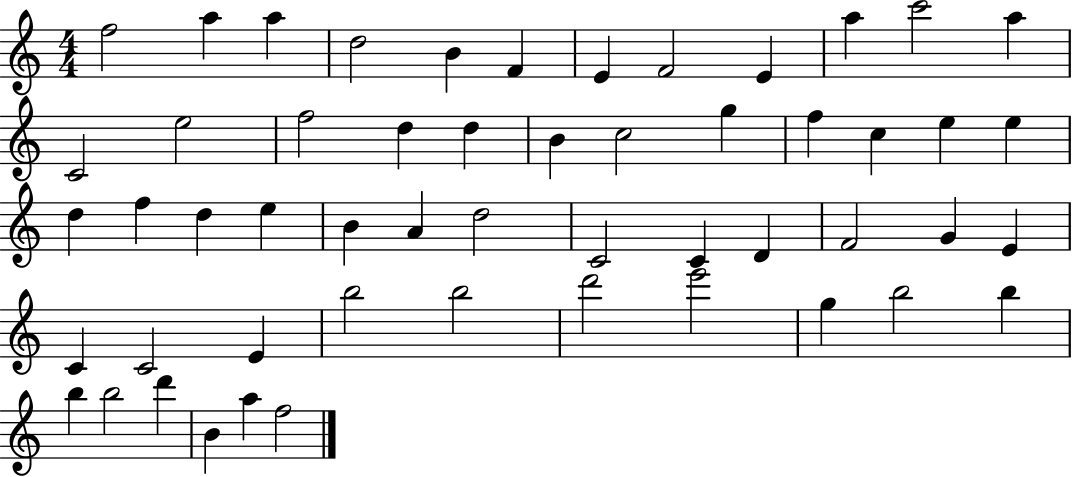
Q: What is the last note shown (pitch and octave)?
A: F5